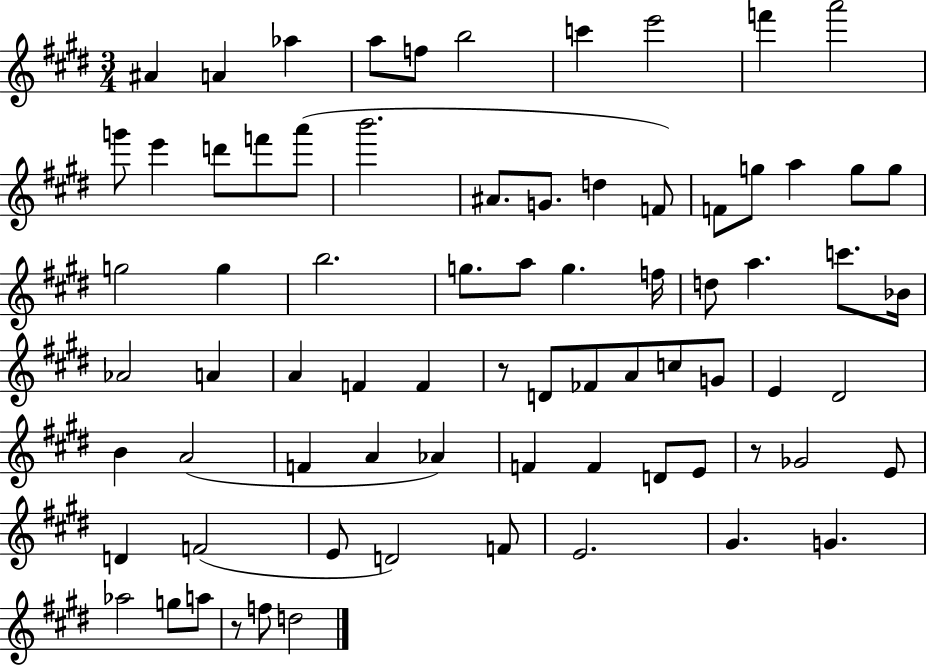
A#4/q A4/q Ab5/q A5/e F5/e B5/h C6/q E6/h F6/q A6/h G6/e E6/q D6/e F6/e A6/e B6/h. A#4/e. G4/e. D5/q F4/e F4/e G5/e A5/q G5/e G5/e G5/h G5/q B5/h. G5/e. A5/e G5/q. F5/s D5/e A5/q. C6/e. Bb4/s Ab4/h A4/q A4/q F4/q F4/q R/e D4/e Fb4/e A4/e C5/e G4/e E4/q D#4/h B4/q A4/h F4/q A4/q Ab4/q F4/q F4/q D4/e E4/e R/e Gb4/h E4/e D4/q F4/h E4/e D4/h F4/e E4/h. G#4/q. G4/q. Ab5/h G5/e A5/e R/e F5/e D5/h